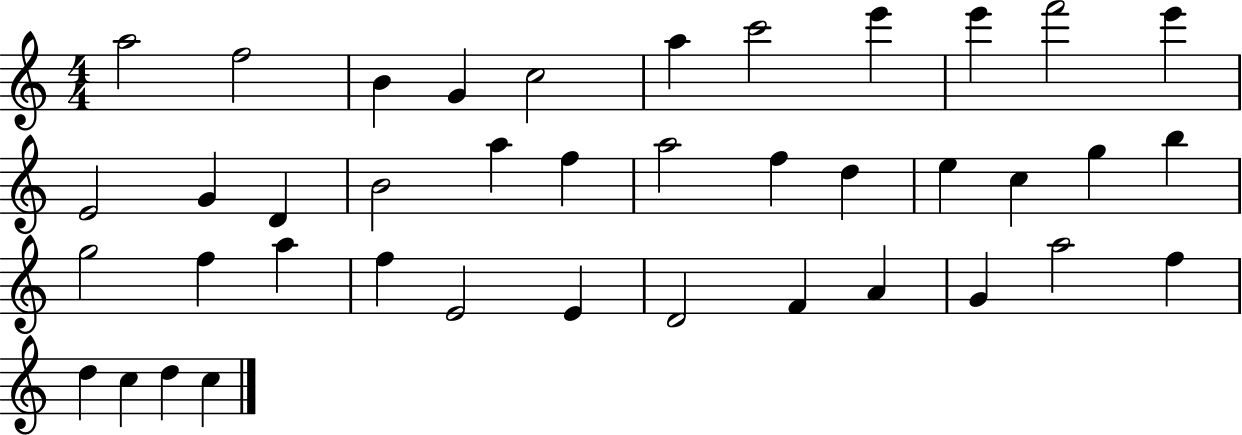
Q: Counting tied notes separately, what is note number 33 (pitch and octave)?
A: A4